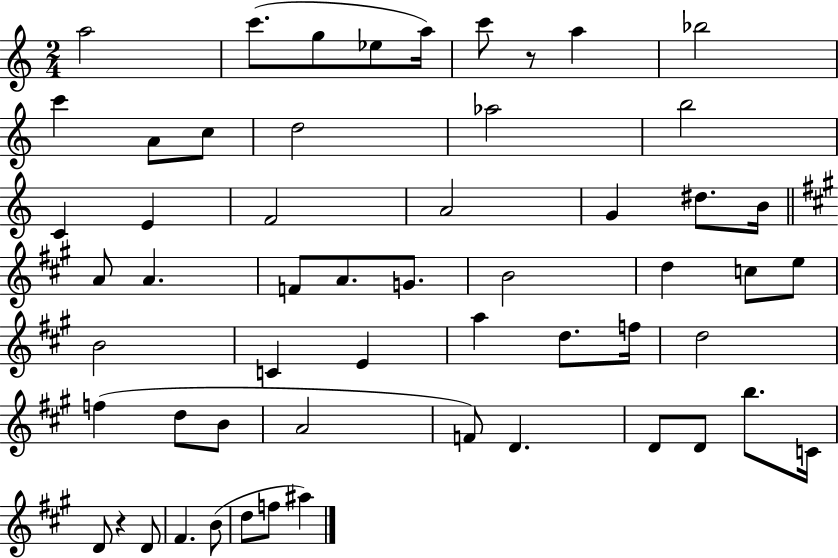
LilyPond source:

{
  \clef treble
  \numericTimeSignature
  \time 2/4
  \key c \major
  a''2 | c'''8.( g''8 ees''8 a''16) | c'''8 r8 a''4 | bes''2 | \break c'''4 a'8 c''8 | d''2 | aes''2 | b''2 | \break c'4 e'4 | f'2 | a'2 | g'4 dis''8. b'16 | \break \bar "||" \break \key a \major a'8 a'4. | f'8 a'8. g'8. | b'2 | d''4 c''8 e''8 | \break b'2 | c'4 e'4 | a''4 d''8. f''16 | d''2 | \break f''4( d''8 b'8 | a'2 | f'8) d'4. | d'8 d'8 b''8. c'16 | \break d'8 r4 d'8 | fis'4. b'8( | d''8 f''8 ais''4) | \bar "|."
}